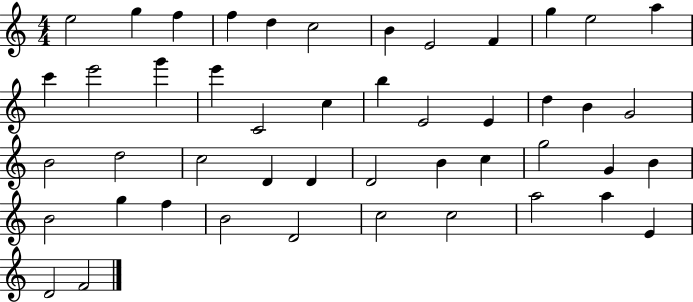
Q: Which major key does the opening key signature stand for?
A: C major